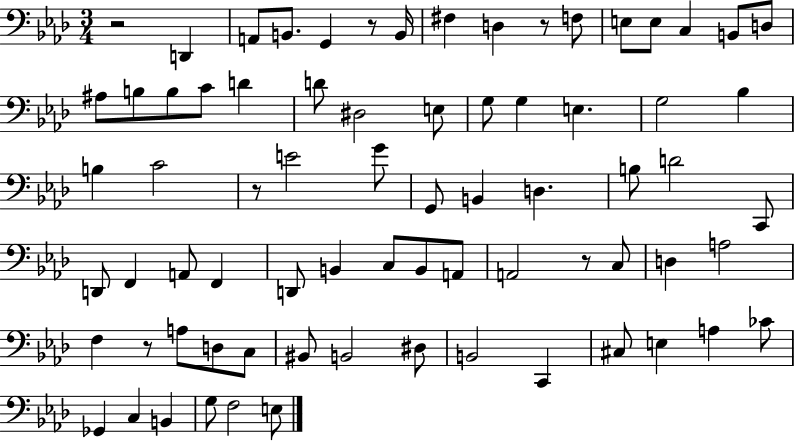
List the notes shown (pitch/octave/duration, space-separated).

R/h D2/q A2/e B2/e. G2/q R/e B2/s F#3/q D3/q R/e F3/e E3/e E3/e C3/q B2/e D3/e A#3/e B3/e B3/e C4/e D4/q D4/e D#3/h E3/e G3/e G3/q E3/q. G3/h Bb3/q B3/q C4/h R/e E4/h G4/e G2/e B2/q D3/q. B3/e D4/h C2/e D2/e F2/q A2/e F2/q D2/e B2/q C3/e B2/e A2/e A2/h R/e C3/e D3/q A3/h F3/q R/e A3/e D3/e C3/e B#2/e B2/h D#3/e B2/h C2/q C#3/e E3/q A3/q Cb4/e Gb2/q C3/q B2/q G3/e F3/h E3/e